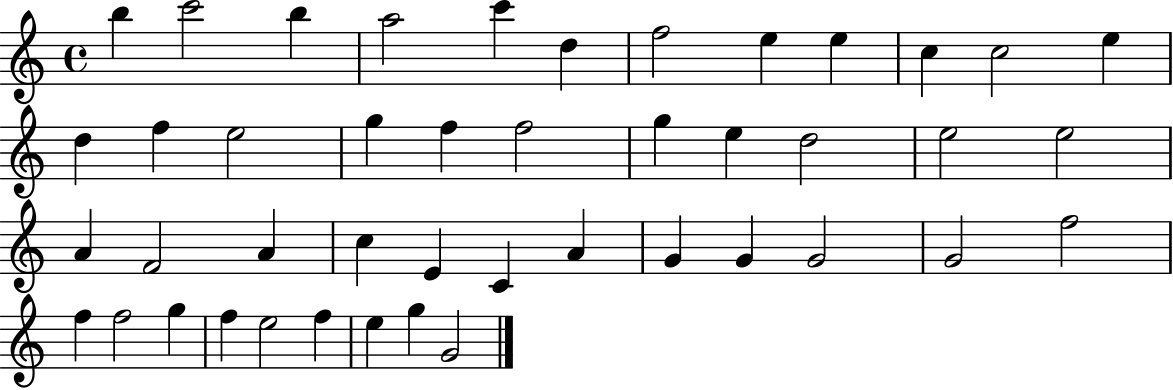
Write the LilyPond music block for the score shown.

{
  \clef treble
  \time 4/4
  \defaultTimeSignature
  \key c \major
  b''4 c'''2 b''4 | a''2 c'''4 d''4 | f''2 e''4 e''4 | c''4 c''2 e''4 | \break d''4 f''4 e''2 | g''4 f''4 f''2 | g''4 e''4 d''2 | e''2 e''2 | \break a'4 f'2 a'4 | c''4 e'4 c'4 a'4 | g'4 g'4 g'2 | g'2 f''2 | \break f''4 f''2 g''4 | f''4 e''2 f''4 | e''4 g''4 g'2 | \bar "|."
}